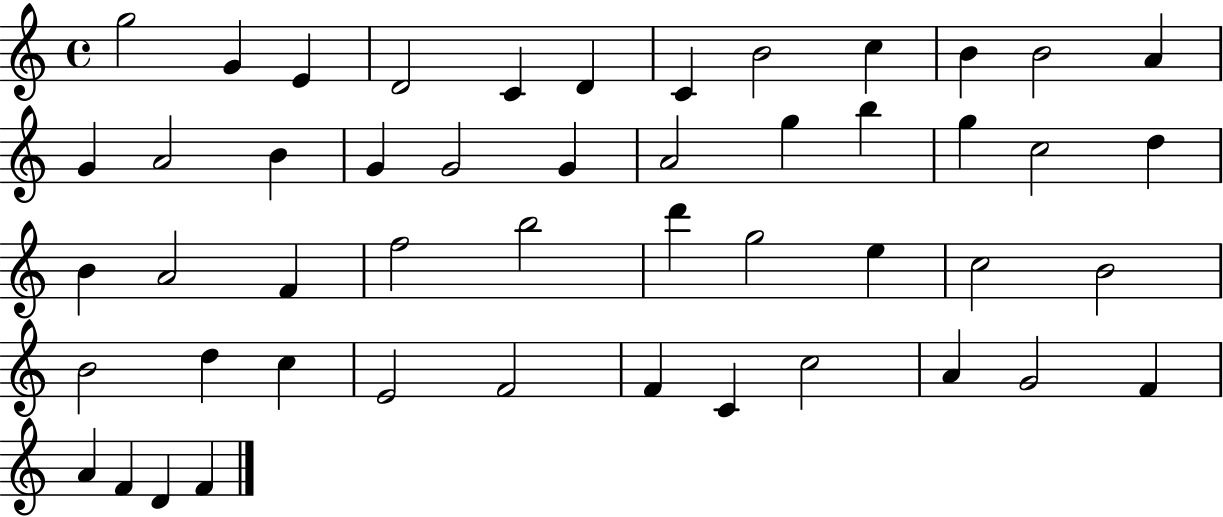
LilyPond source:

{
  \clef treble
  \time 4/4
  \defaultTimeSignature
  \key c \major
  g''2 g'4 e'4 | d'2 c'4 d'4 | c'4 b'2 c''4 | b'4 b'2 a'4 | \break g'4 a'2 b'4 | g'4 g'2 g'4 | a'2 g''4 b''4 | g''4 c''2 d''4 | \break b'4 a'2 f'4 | f''2 b''2 | d'''4 g''2 e''4 | c''2 b'2 | \break b'2 d''4 c''4 | e'2 f'2 | f'4 c'4 c''2 | a'4 g'2 f'4 | \break a'4 f'4 d'4 f'4 | \bar "|."
}